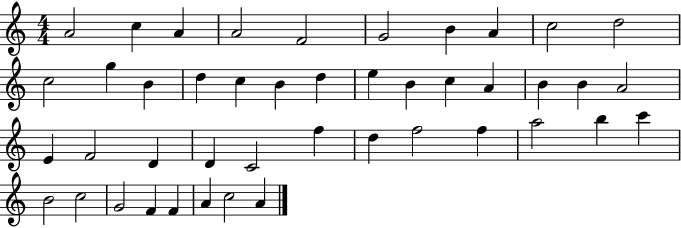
{
  \clef treble
  \numericTimeSignature
  \time 4/4
  \key c \major
  a'2 c''4 a'4 | a'2 f'2 | g'2 b'4 a'4 | c''2 d''2 | \break c''2 g''4 b'4 | d''4 c''4 b'4 d''4 | e''4 b'4 c''4 a'4 | b'4 b'4 a'2 | \break e'4 f'2 d'4 | d'4 c'2 f''4 | d''4 f''2 f''4 | a''2 b''4 c'''4 | \break b'2 c''2 | g'2 f'4 f'4 | a'4 c''2 a'4 | \bar "|."
}